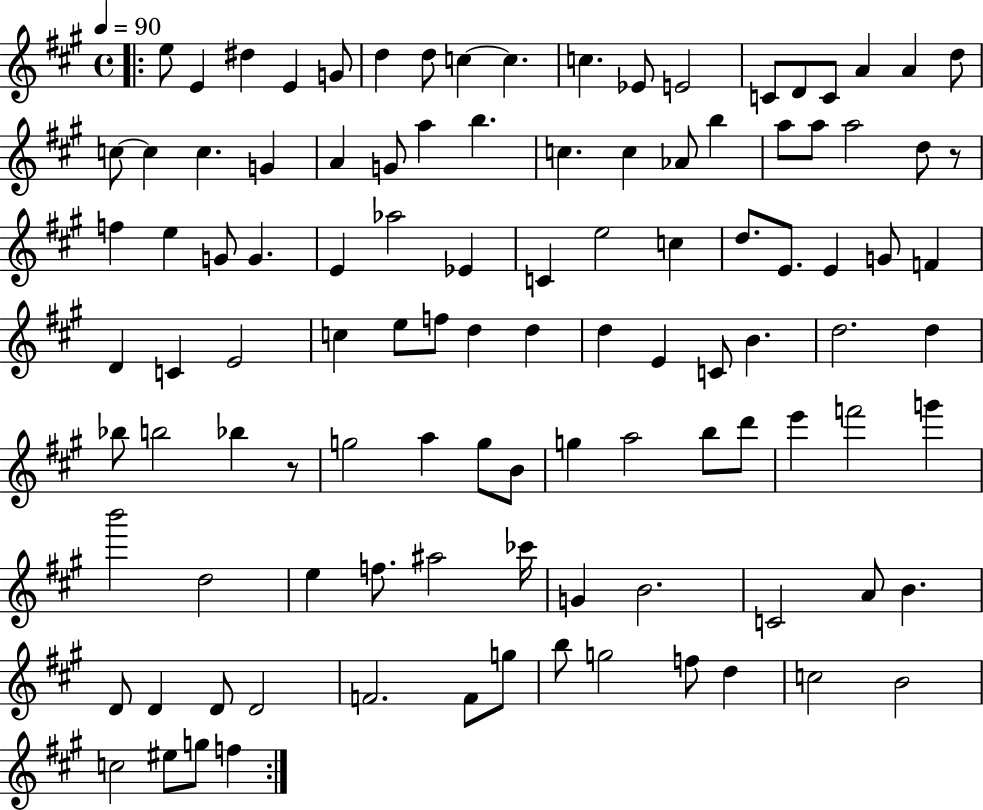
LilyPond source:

{
  \clef treble
  \time 4/4
  \defaultTimeSignature
  \key a \major
  \tempo 4 = 90
  \repeat volta 2 { \bar ".|:" e''8 e'4 dis''4 e'4 g'8 | d''4 d''8 c''4~ c''4. | c''4. ees'8 e'2 | c'8 d'8 c'8 a'4 a'4 d''8 | \break c''8~ c''4 c''4. g'4 | a'4 g'8 a''4 b''4. | c''4. c''4 aes'8 b''4 | a''8 a''8 a''2 d''8 r8 | \break f''4 e''4 g'8 g'4. | e'4 aes''2 ees'4 | c'4 e''2 c''4 | d''8. e'8. e'4 g'8 f'4 | \break d'4 c'4 e'2 | c''4 e''8 f''8 d''4 d''4 | d''4 e'4 c'8 b'4. | d''2. d''4 | \break bes''8 b''2 bes''4 r8 | g''2 a''4 g''8 b'8 | g''4 a''2 b''8 d'''8 | e'''4 f'''2 g'''4 | \break b'''2 d''2 | e''4 f''8. ais''2 ces'''16 | g'4 b'2. | c'2 a'8 b'4. | \break d'8 d'4 d'8 d'2 | f'2. f'8 g''8 | b''8 g''2 f''8 d''4 | c''2 b'2 | \break c''2 eis''8 g''8 f''4 | }
}